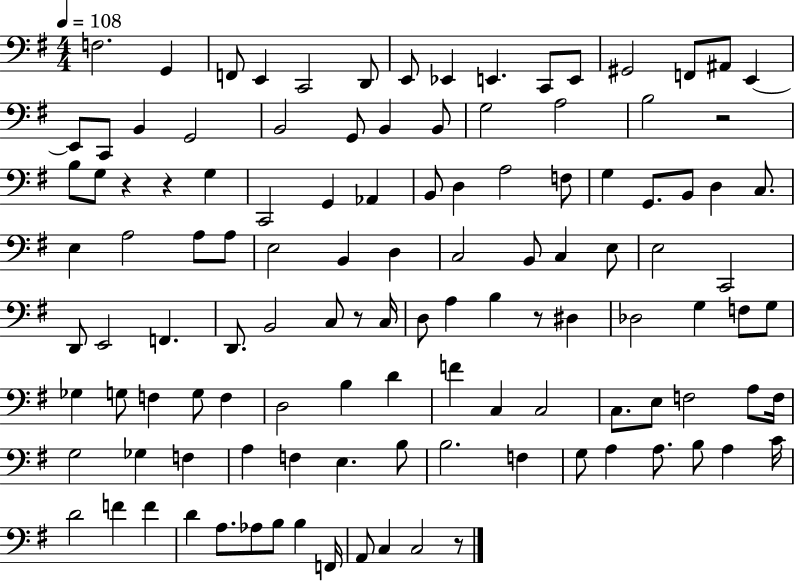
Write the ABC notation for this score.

X:1
T:
M:4/4
L:1/8
Q:1/4=108
K:G clef=bass
=F,6 G,,2 | =F,, E,,2 C,,4 D,, | E,, _E,,2 =E,,3 C,, =E,, | ^G,,4 =F,, ^A,, E,,2- |
E,, C,, B,,2 G,,4 | B,,4 G,, B,,2 B,, | G,4 A,4 | B,4 z4 |
B, G, z2 z2 G,2 | C,,4 G,,2 _A,,2 | B,, D,2 A,4 =F, | G,2 G,,3/2 B,, D,2 C,3/2 |
E,2 A,4 A, A, | E,4 B,,2 D,2 | C,4 B,, C,2 E, | E,4 C,,4 |
D,, E,,4 =F,,3 | D,,3/2 B,,4 C, z C,/2 | D, A,2 B,2 z ^D,2 | _D,4 G,2 =F, G, |
_G,2 =G, =F,2 =G, =F,2 | D,4 B,2 D2 | =F2 C,2 C,4 | C,3/2 E, =F,4 A, =F,/2 |
G,4 _G,2 =F,2 | A,2 =F,2 E,3 B, | B,6 =F,2 | G, A,2 A,3/2 B, A,2 C/2 |
D4 =F2 =F2 | D2 A,3/2 _A, B, B,2 =F,,/2 | A,, C,2 C,4 z |]